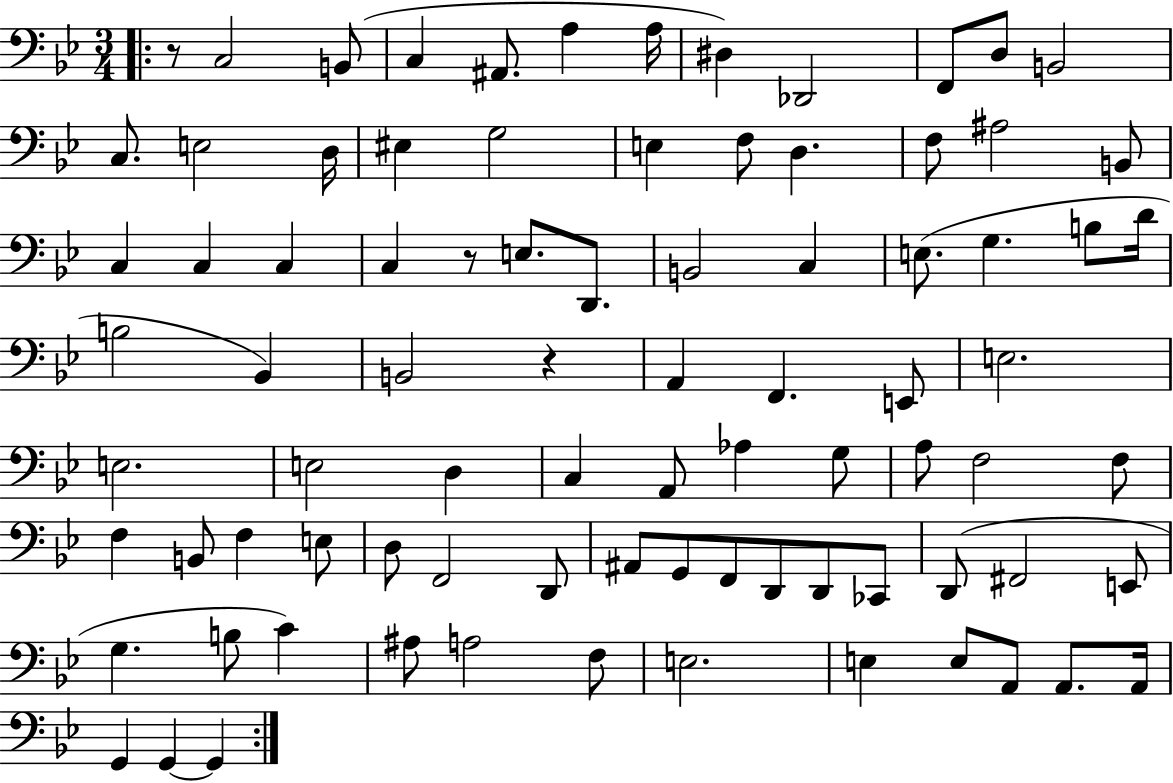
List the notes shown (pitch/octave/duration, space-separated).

R/e C3/h B2/e C3/q A#2/e. A3/q A3/s D#3/q Db2/h F2/e D3/e B2/h C3/e. E3/h D3/s E#3/q G3/h E3/q F3/e D3/q. F3/e A#3/h B2/e C3/q C3/q C3/q C3/q R/e E3/e. D2/e. B2/h C3/q E3/e. G3/q. B3/e D4/s B3/h Bb2/q B2/h R/q A2/q F2/q. E2/e E3/h. E3/h. E3/h D3/q C3/q A2/e Ab3/q G3/e A3/e F3/h F3/e F3/q B2/e F3/q E3/e D3/e F2/h D2/e A#2/e G2/e F2/e D2/e D2/e Cb2/e D2/e F#2/h E2/e G3/q. B3/e C4/q A#3/e A3/h F3/e E3/h. E3/q E3/e A2/e A2/e. A2/s G2/q G2/q G2/q